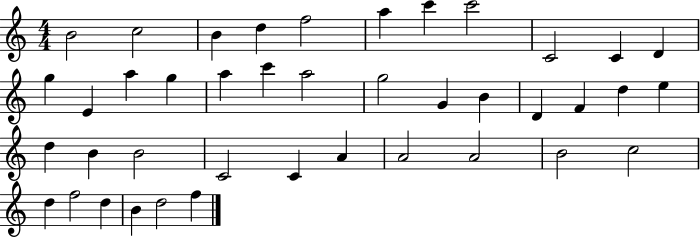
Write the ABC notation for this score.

X:1
T:
M:4/4
L:1/8
K:C
B4 c4 | B2 d2 f4 | a2 c'2 c'4 | C4 C2 D2 |
g2 E2 a2 g2 | a2 c'2 a4 | g4 G2 B2 | D2 F2 d2 e2 |
d2 B2 B4 | C4 C2 A2 | A4 A4 | B4 c4 |
d2 f4 d2 | B2 d4 f2 |]